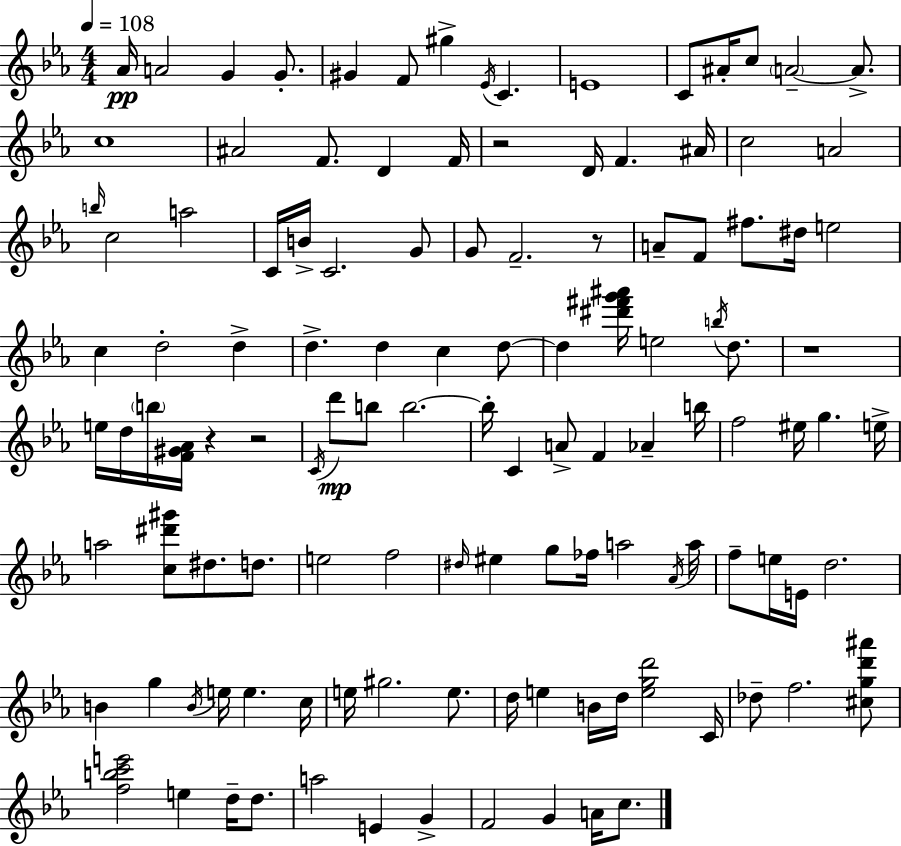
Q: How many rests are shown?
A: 5